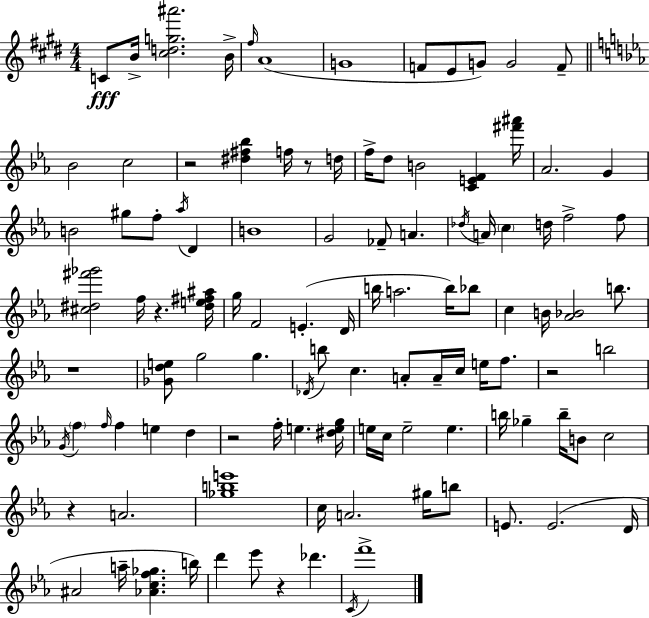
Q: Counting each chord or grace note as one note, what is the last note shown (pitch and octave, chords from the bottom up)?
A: F6